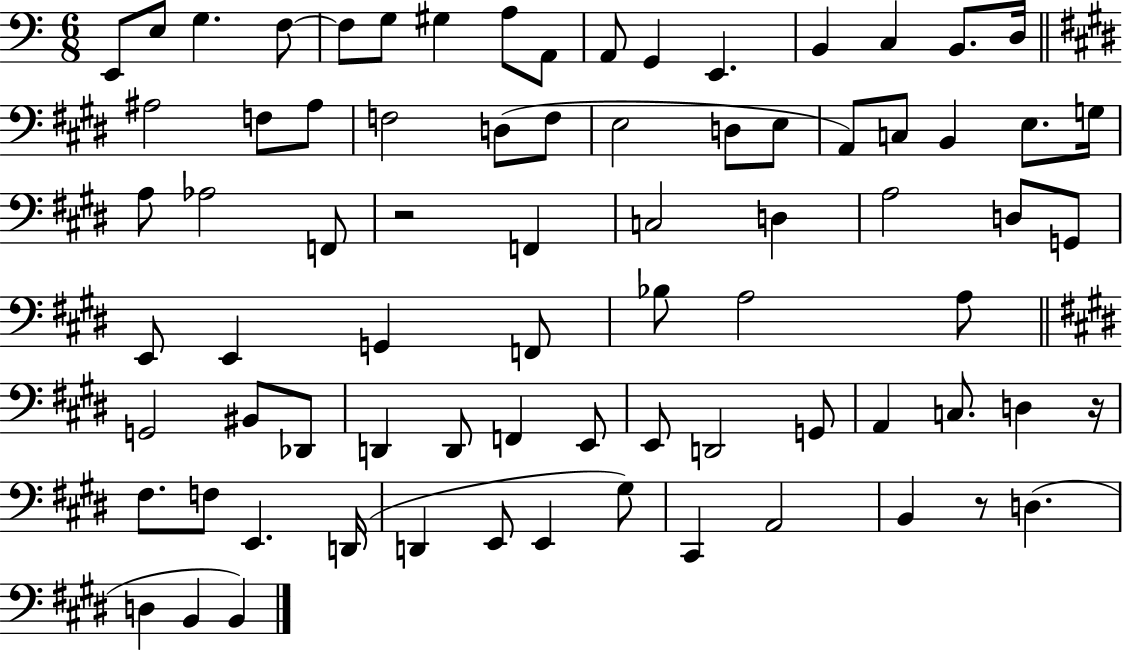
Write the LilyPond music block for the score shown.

{
  \clef bass
  \numericTimeSignature
  \time 6/8
  \key c \major
  e,8 e8 g4. f8~ | f8 g8 gis4 a8 a,8 | a,8 g,4 e,4. | b,4 c4 b,8. d16 | \break \bar "||" \break \key e \major ais2 f8 ais8 | f2 d8( f8 | e2 d8 e8 | a,8) c8 b,4 e8. g16 | \break a8 aes2 f,8 | r2 f,4 | c2 d4 | a2 d8 g,8 | \break e,8 e,4 g,4 f,8 | bes8 a2 a8 | \bar "||" \break \key e \major g,2 bis,8 des,8 | d,4 d,8 f,4 e,8 | e,8 d,2 g,8 | a,4 c8. d4 r16 | \break fis8. f8 e,4. d,16( | d,4 e,8 e,4 gis8) | cis,4 a,2 | b,4 r8 d4.( | \break d4 b,4 b,4) | \bar "|."
}